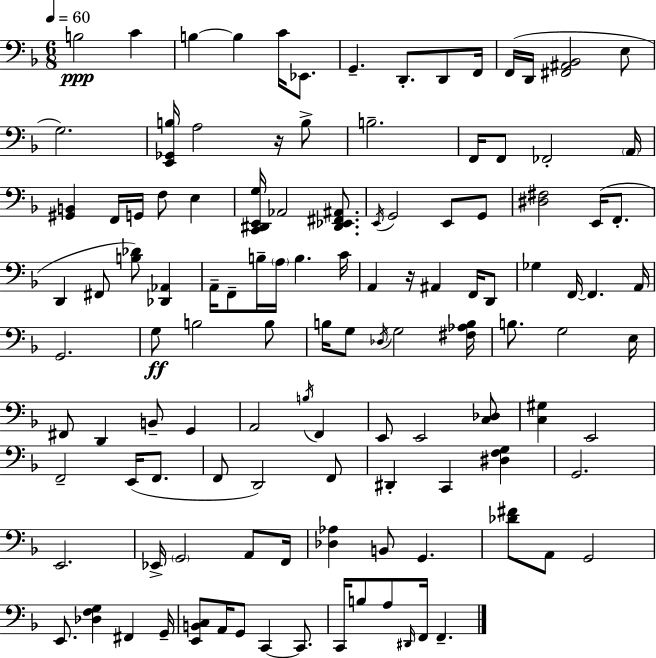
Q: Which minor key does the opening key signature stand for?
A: D minor